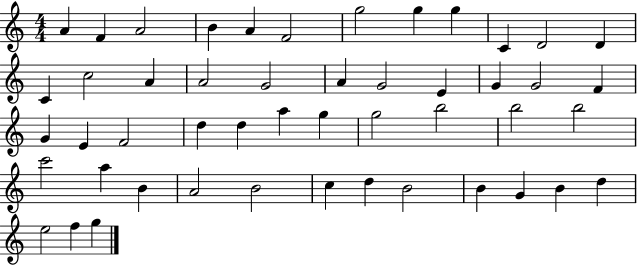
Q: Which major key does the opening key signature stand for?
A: C major